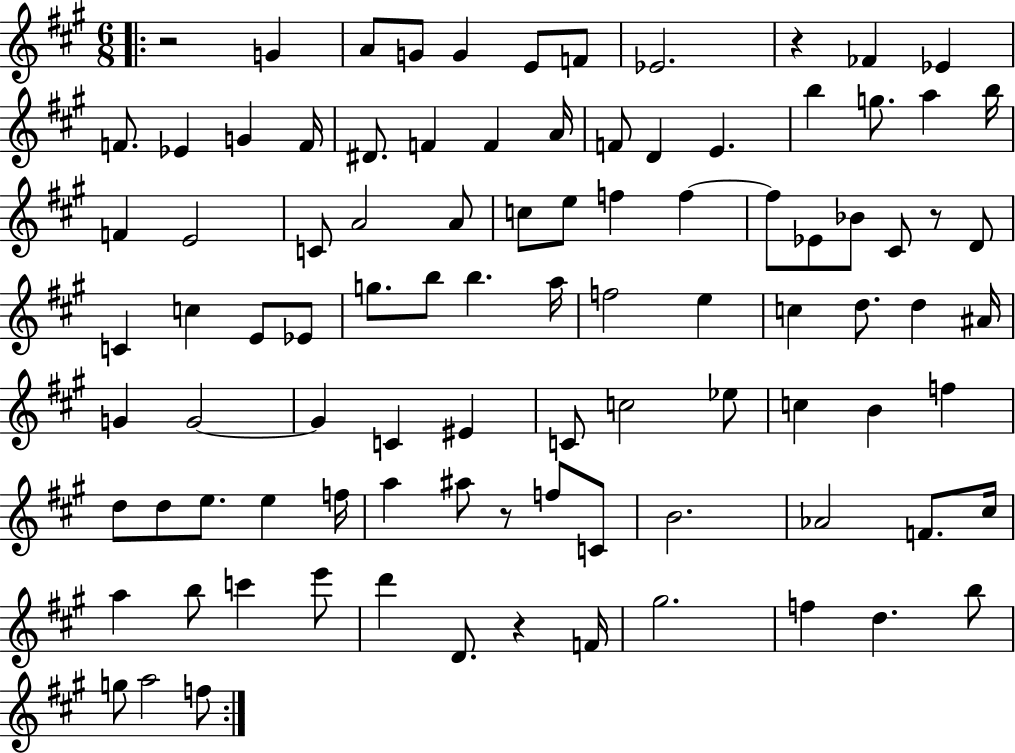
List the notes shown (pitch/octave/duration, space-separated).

R/h G4/q A4/e G4/e G4/q E4/e F4/e Eb4/h. R/q Fb4/q Eb4/q F4/e. Eb4/q G4/q F4/s D#4/e. F4/q F4/q A4/s F4/e D4/q E4/q. B5/q G5/e. A5/q B5/s F4/q E4/h C4/e A4/h A4/e C5/e E5/e F5/q F5/q F5/e Eb4/e Bb4/e C#4/e R/e D4/e C4/q C5/q E4/e Eb4/e G5/e. B5/e B5/q. A5/s F5/h E5/q C5/q D5/e. D5/q A#4/s G4/q G4/h G4/q C4/q E#4/q C4/e C5/h Eb5/e C5/q B4/q F5/q D5/e D5/e E5/e. E5/q F5/s A5/q A#5/e R/e F5/e C4/e B4/h. Ab4/h F4/e. C#5/s A5/q B5/e C6/q E6/e D6/q D4/e. R/q F4/s G#5/h. F5/q D5/q. B5/e G5/e A5/h F5/e